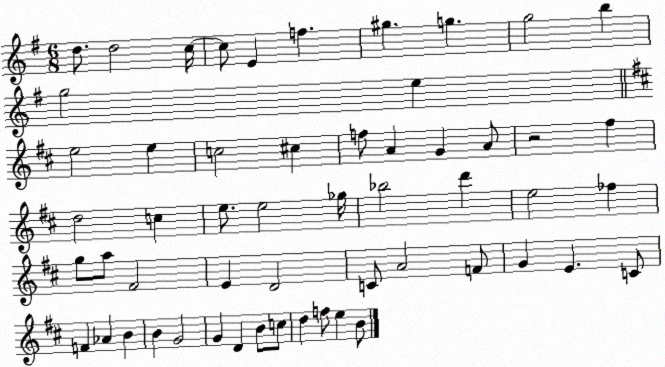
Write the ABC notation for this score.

X:1
T:
M:6/8
L:1/8
K:G
d3/2 d4 c/2- | c E2 =f3 | ^g3 =g3 | g4 b2 |
g4 e2 ||
K:Bm
e4 e2 | =c4 ^c2 | =f A2 G2 A | z4 f2 |
d4 =c2 | e3/2 e4 _g/2 | _b4 d'2 | e4 _f2 |
g a F4 | E2 D4 | =C A4 =F | G2 E3 =C |
=F2 _A2 B2 | B2 G4 | G2 D2 B =c | d2 =f e2 B |]